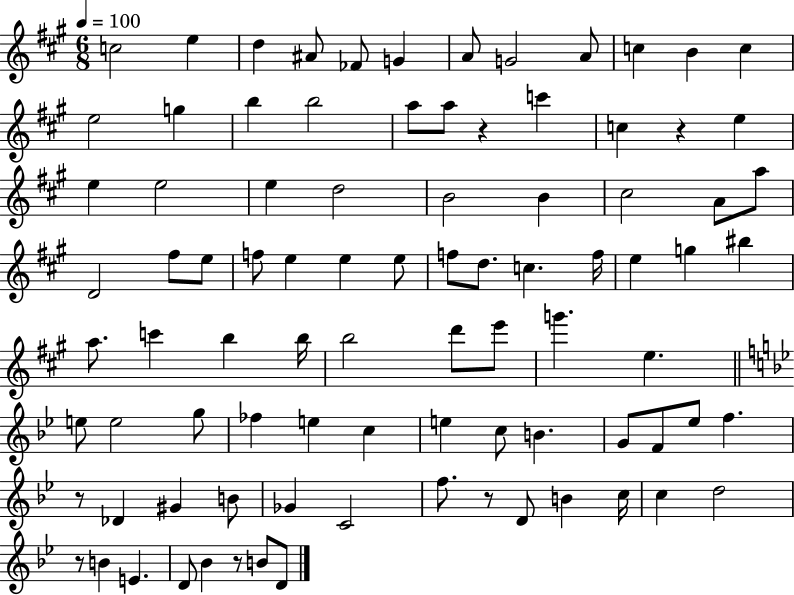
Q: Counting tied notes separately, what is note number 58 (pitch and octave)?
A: E5